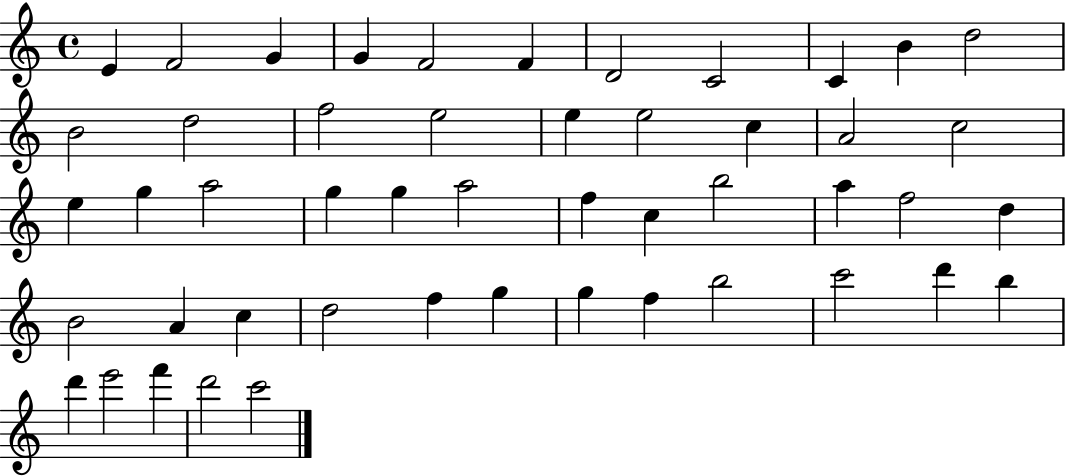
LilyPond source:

{
  \clef treble
  \time 4/4
  \defaultTimeSignature
  \key c \major
  e'4 f'2 g'4 | g'4 f'2 f'4 | d'2 c'2 | c'4 b'4 d''2 | \break b'2 d''2 | f''2 e''2 | e''4 e''2 c''4 | a'2 c''2 | \break e''4 g''4 a''2 | g''4 g''4 a''2 | f''4 c''4 b''2 | a''4 f''2 d''4 | \break b'2 a'4 c''4 | d''2 f''4 g''4 | g''4 f''4 b''2 | c'''2 d'''4 b''4 | \break d'''4 e'''2 f'''4 | d'''2 c'''2 | \bar "|."
}